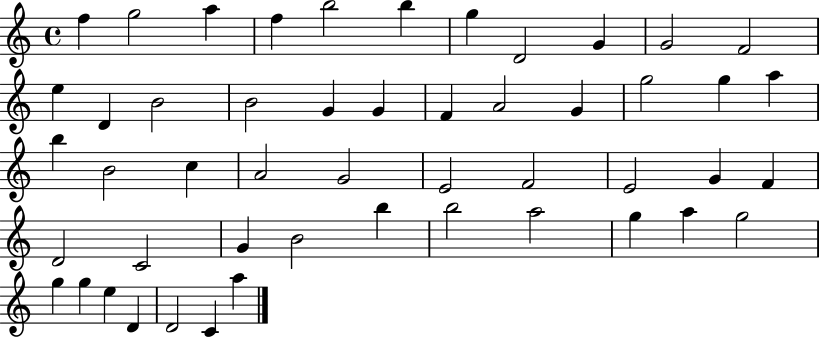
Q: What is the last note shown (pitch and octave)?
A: A5